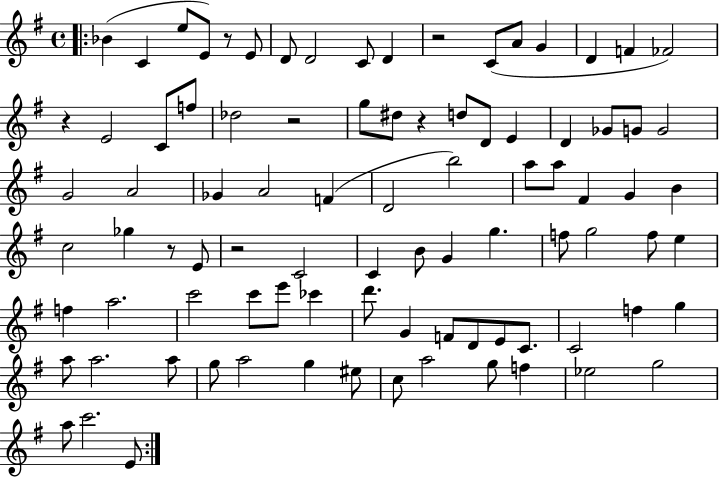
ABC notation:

X:1
T:
M:C
L:1/8
K:G
|: (_B2 C2 e E) z E | D D4 C D2 | z4 (C A G2 | D2 =F2 _F4) |
z2 E4 C =f | _d4 z4 | g ^d z2 =d =D E2 | D2 _G =G =G4 |
G4 A4 | _G2 A4 (=F2 | D4 b4) | a a F2 G2 B2 |
c4 _g2 z E | z4 C4 | C2 B G2 g3 | =f g4 =f e2 |
=f2 a6 | c'4 c' e' _c'2 | d'3/2 G2 =F D E C3/2 | C4 =f2 g2 |
a a6 a | g a4 g2 ^e | c a4 g =f2 | _e4 g4 |
a c'6 E :|